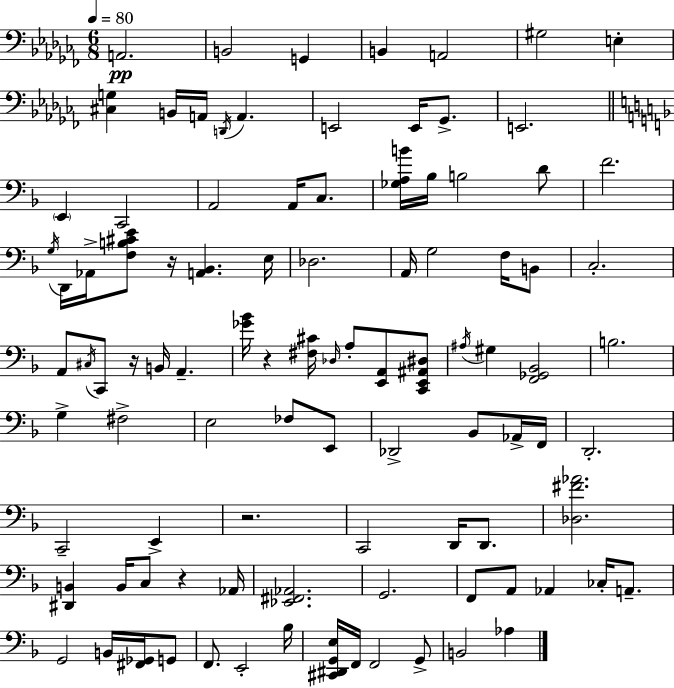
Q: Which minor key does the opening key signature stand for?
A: Ab minor